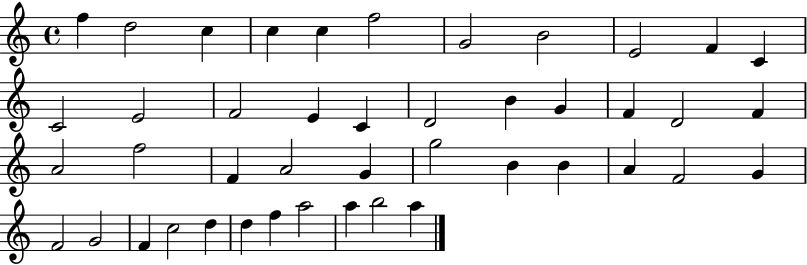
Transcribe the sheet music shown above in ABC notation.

X:1
T:
M:C
L:1/8
K:C
f2 d4 c2 | c2 c2 f4 | G4 B4 | E4 F2 C2 |
C4 E4 | F4 E2 C2 | D4 B2 G2 | F2 D4 F2 |
A4 f4 | F2 A4 G2 | g4 B2 B2 | A2 F4 G2 |
F4 G4 | F2 c4 d2 | d2 f2 a4 | a2 b4 a2 |]